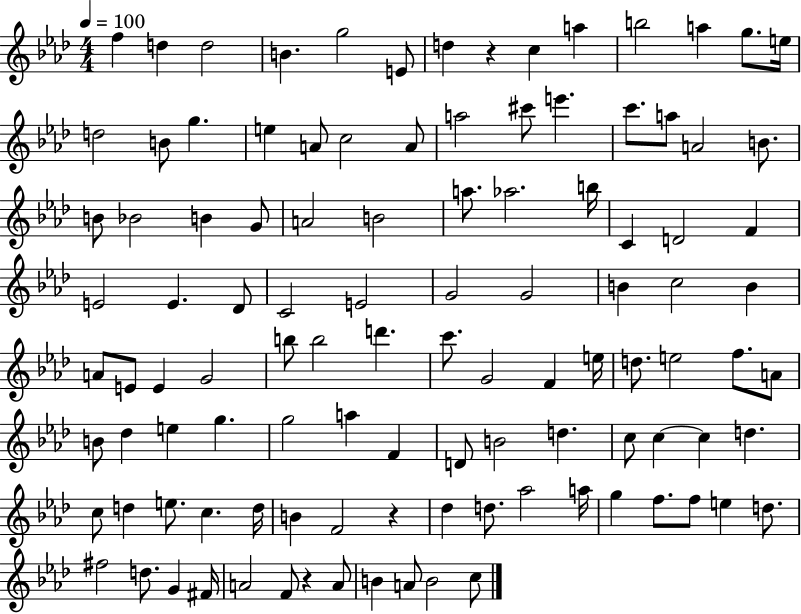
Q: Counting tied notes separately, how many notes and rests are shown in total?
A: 108